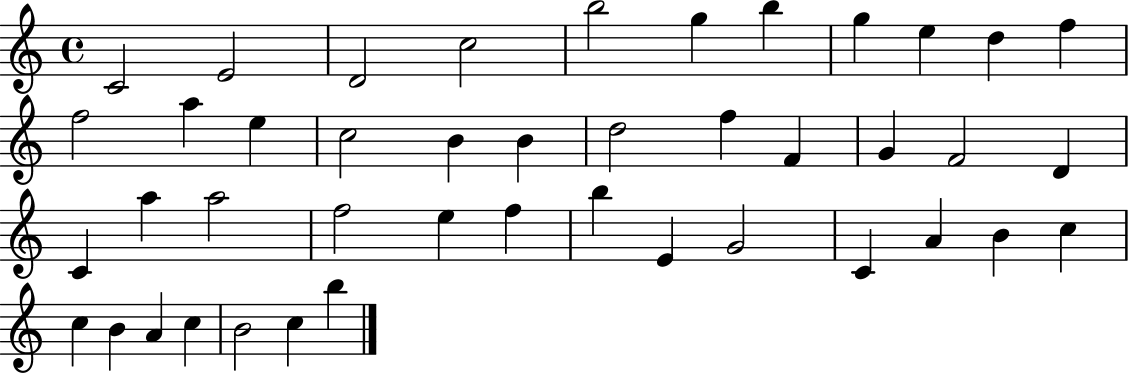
{
  \clef treble
  \time 4/4
  \defaultTimeSignature
  \key c \major
  c'2 e'2 | d'2 c''2 | b''2 g''4 b''4 | g''4 e''4 d''4 f''4 | \break f''2 a''4 e''4 | c''2 b'4 b'4 | d''2 f''4 f'4 | g'4 f'2 d'4 | \break c'4 a''4 a''2 | f''2 e''4 f''4 | b''4 e'4 g'2 | c'4 a'4 b'4 c''4 | \break c''4 b'4 a'4 c''4 | b'2 c''4 b''4 | \bar "|."
}